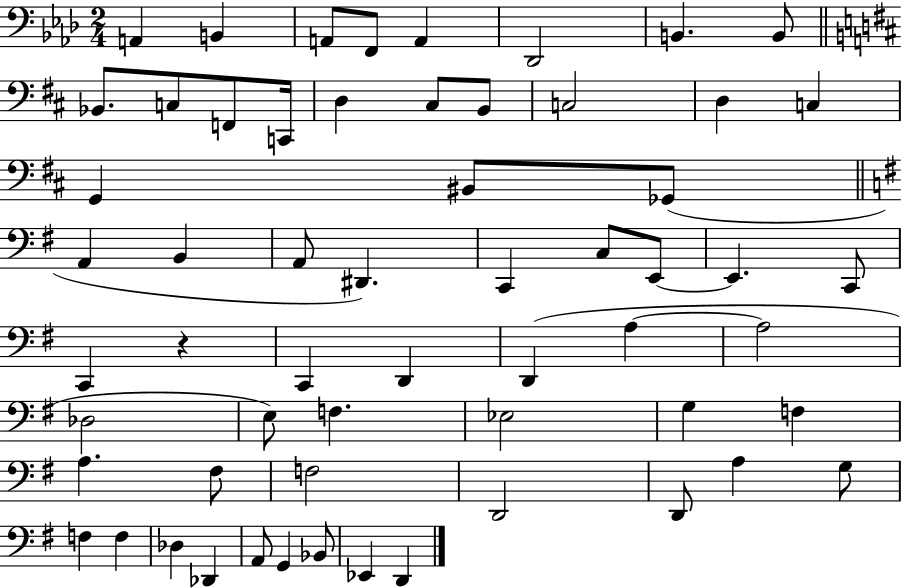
{
  \clef bass
  \numericTimeSignature
  \time 2/4
  \key aes \major
  a,4 b,4 | a,8 f,8 a,4 | des,2 | b,4. b,8 | \break \bar "||" \break \key d \major bes,8. c8 f,8 c,16 | d4 cis8 b,8 | c2 | d4 c4 | \break g,4 bis,8 ges,8( | \bar "||" \break \key g \major a,4 b,4 | a,8 dis,4.) | c,4 c8 e,8~ | e,4. c,8 | \break c,4 r4 | c,4 d,4 | d,4( a4~ | a2 | \break des2 | e8) f4. | ees2 | g4 f4 | \break a4. fis8 | f2 | d,2 | d,8 a4 g8 | \break f4 f4 | des4 des,4 | a,8 g,4 bes,8 | ees,4 d,4 | \break \bar "|."
}